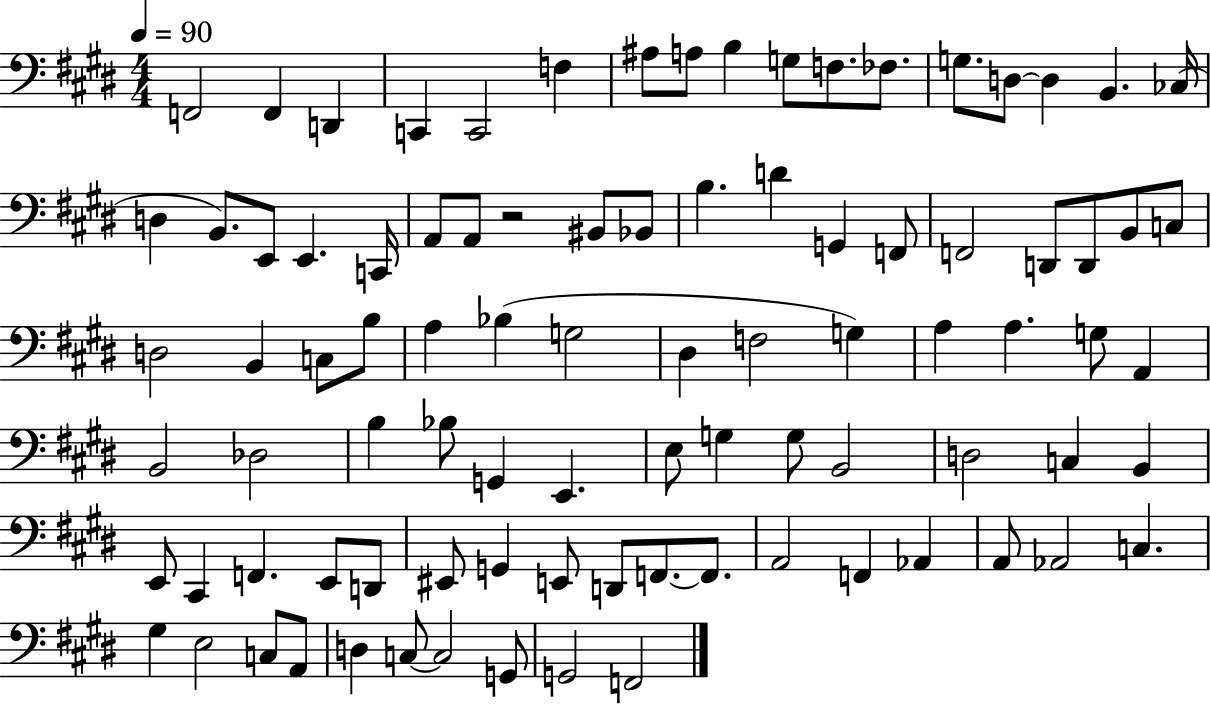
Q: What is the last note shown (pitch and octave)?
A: F2